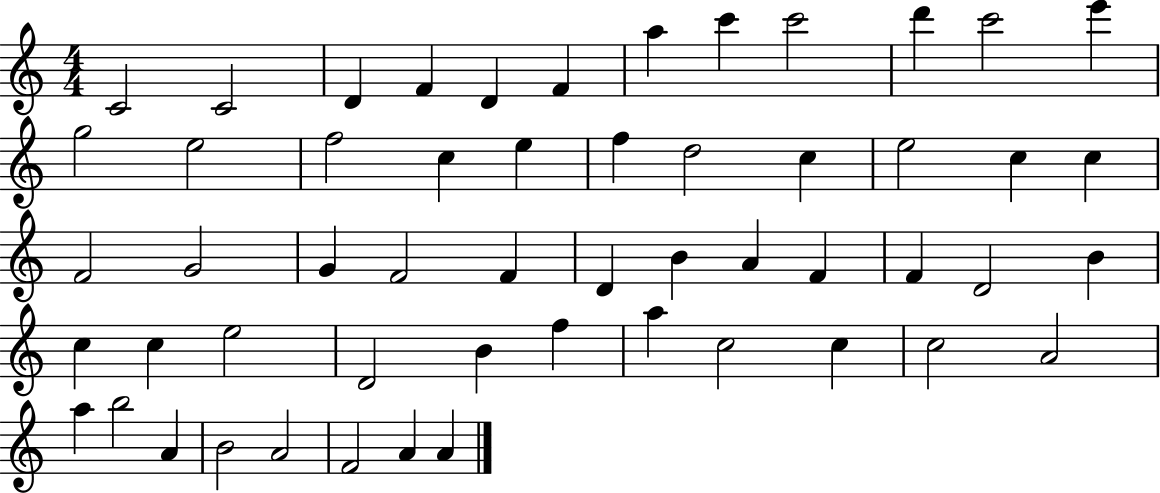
C4/h C4/h D4/q F4/q D4/q F4/q A5/q C6/q C6/h D6/q C6/h E6/q G5/h E5/h F5/h C5/q E5/q F5/q D5/h C5/q E5/h C5/q C5/q F4/h G4/h G4/q F4/h F4/q D4/q B4/q A4/q F4/q F4/q D4/h B4/q C5/q C5/q E5/h D4/h B4/q F5/q A5/q C5/h C5/q C5/h A4/h A5/q B5/h A4/q B4/h A4/h F4/h A4/q A4/q